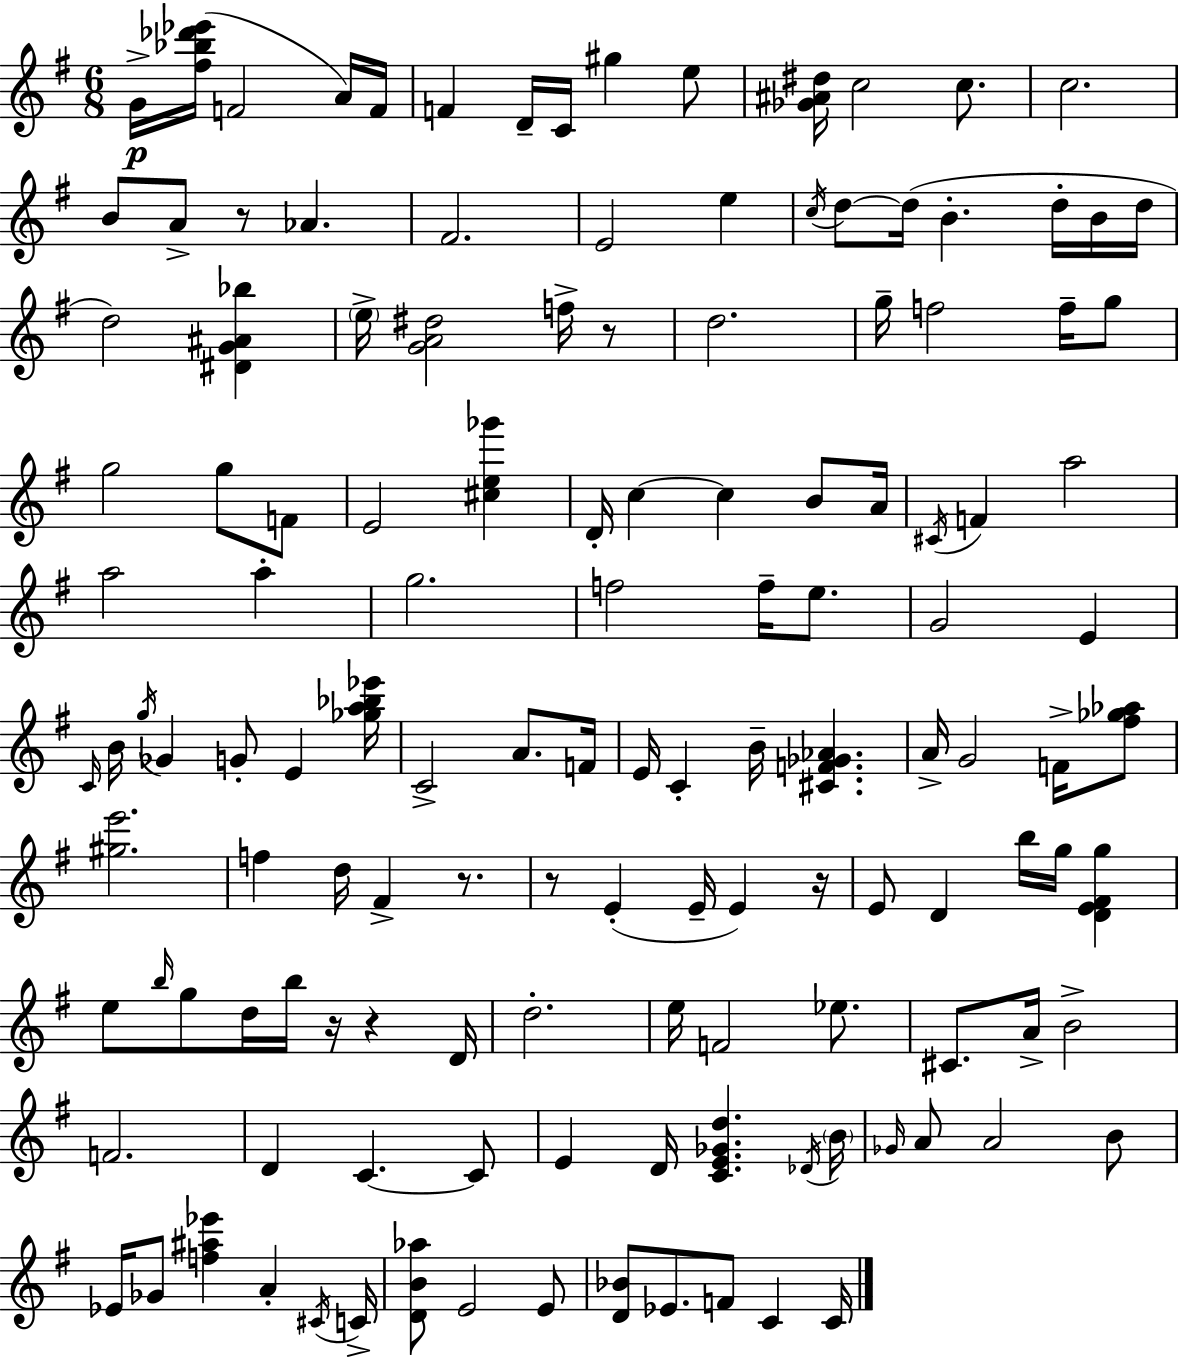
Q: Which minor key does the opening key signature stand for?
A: E minor